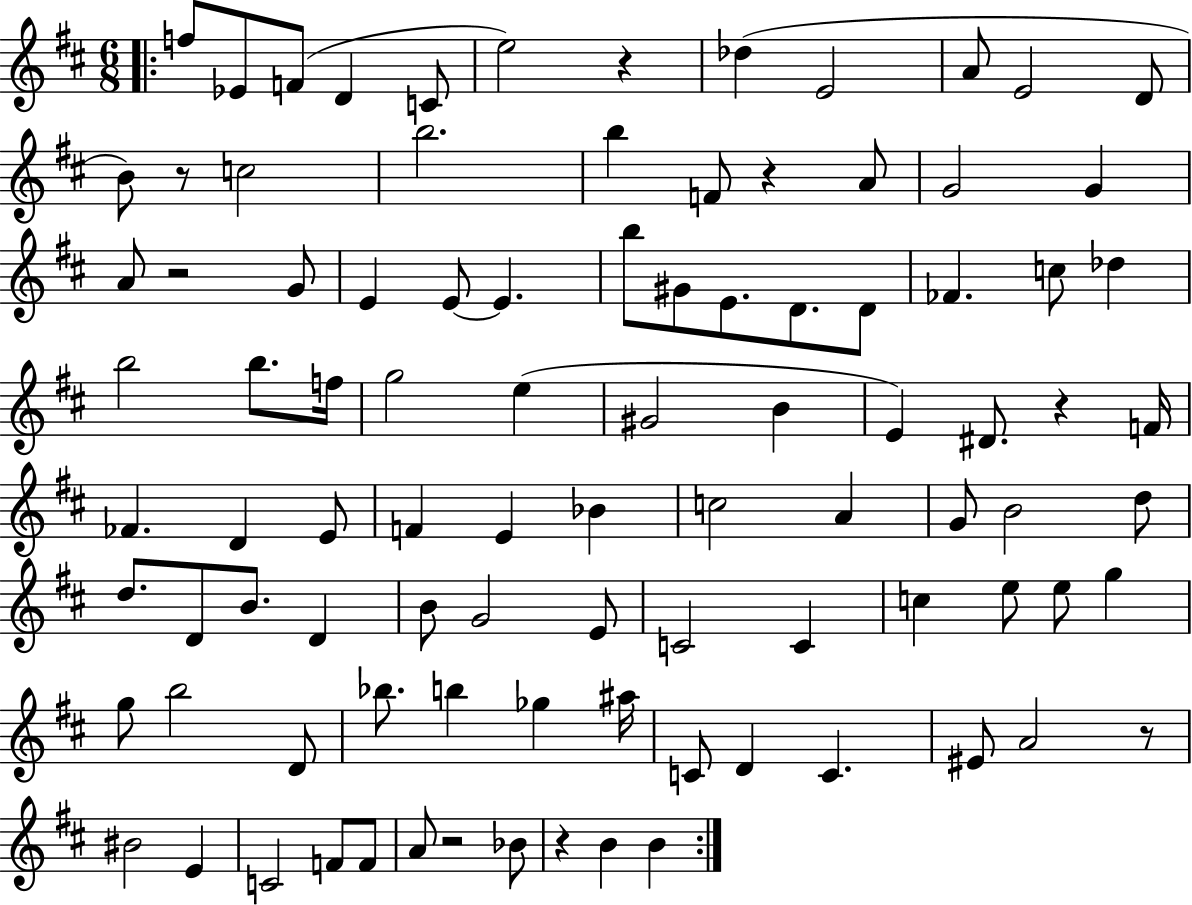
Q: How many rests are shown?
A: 8